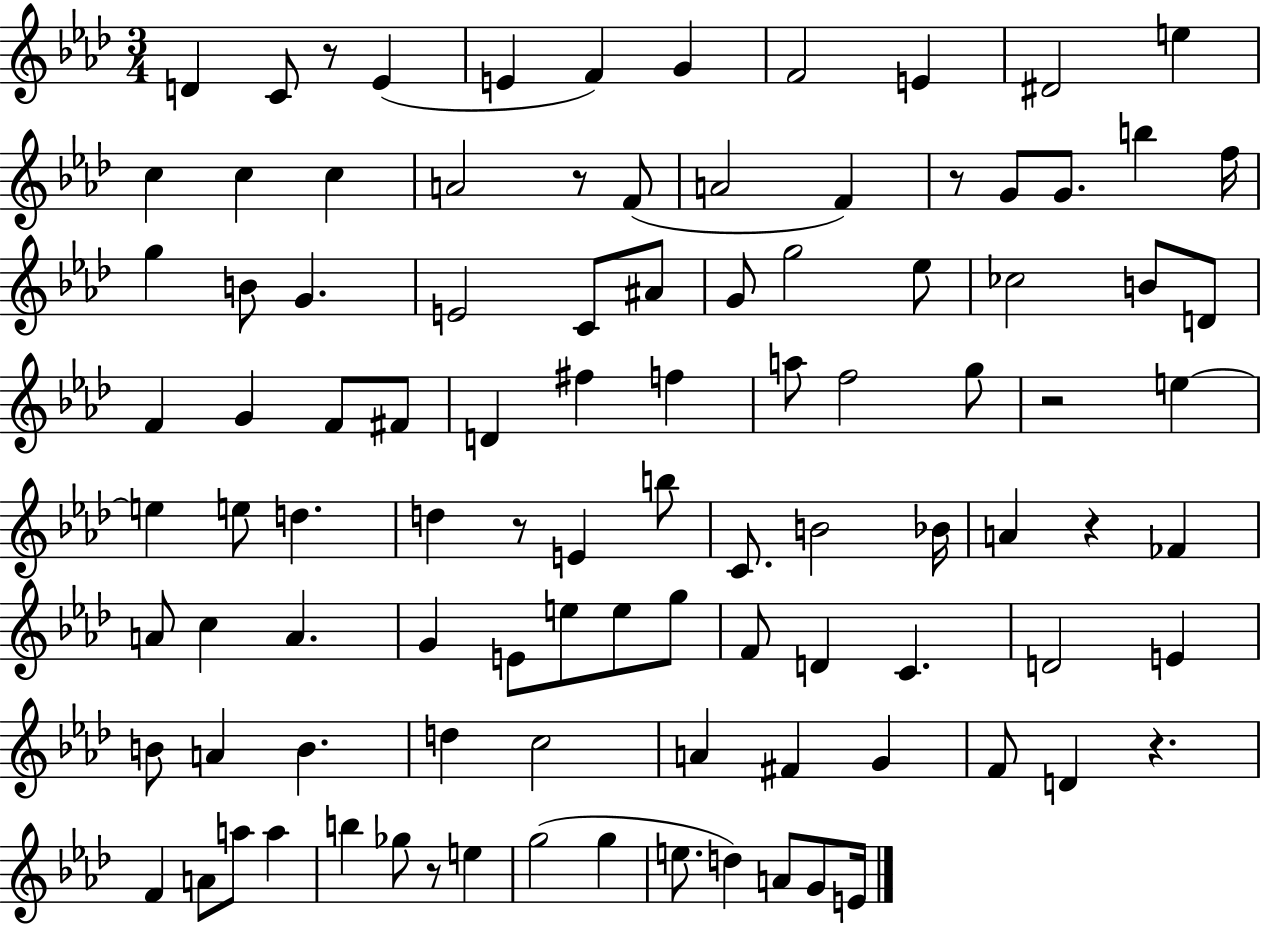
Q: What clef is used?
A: treble